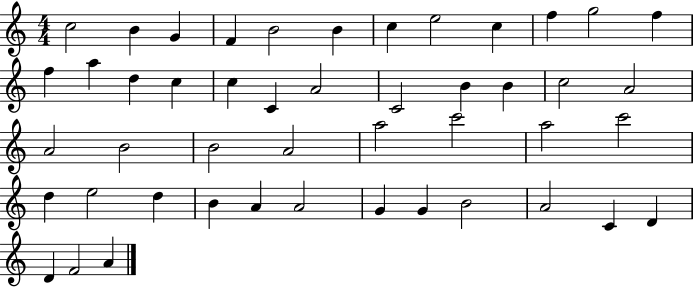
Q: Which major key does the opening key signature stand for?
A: C major